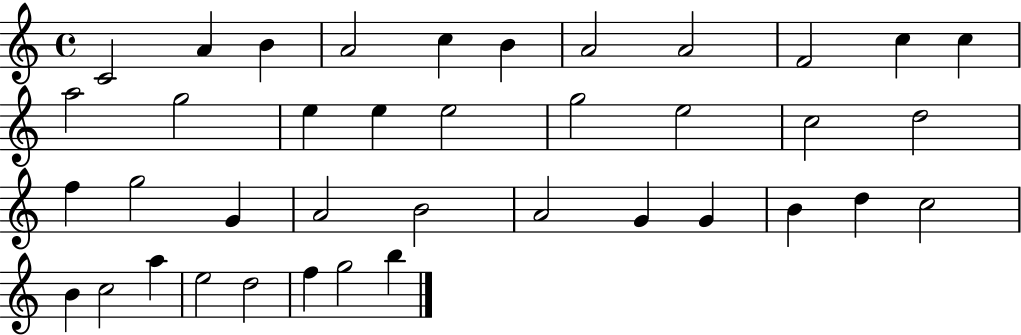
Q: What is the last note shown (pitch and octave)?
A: B5